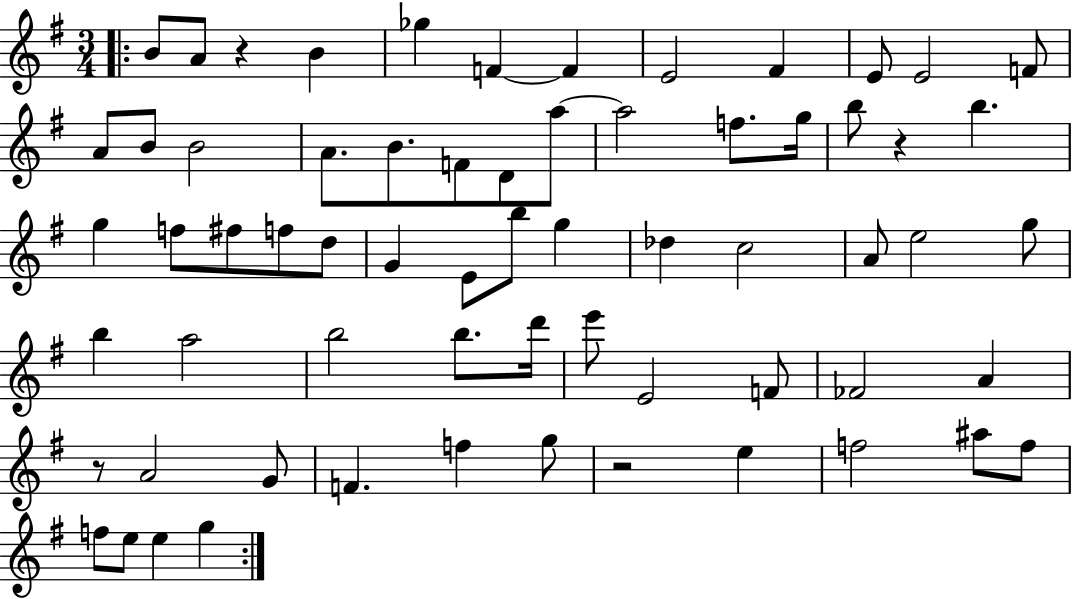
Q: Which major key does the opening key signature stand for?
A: G major